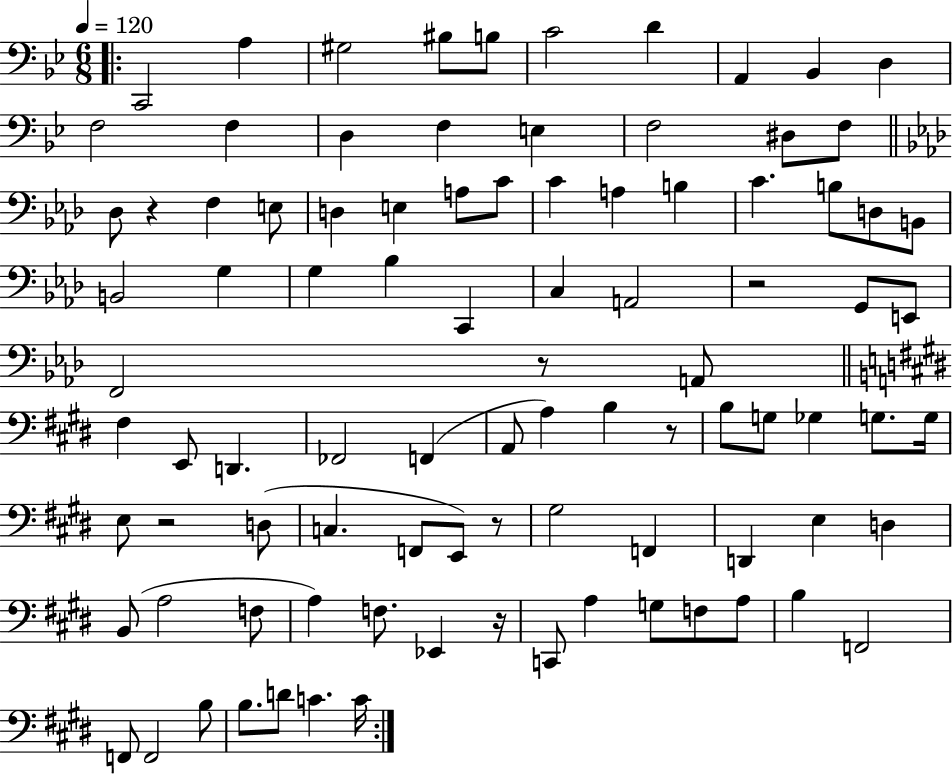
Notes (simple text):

C2/h A3/q G#3/h B#3/e B3/e C4/h D4/q A2/q Bb2/q D3/q F3/h F3/q D3/q F3/q E3/q F3/h D#3/e F3/e Db3/e R/q F3/q E3/e D3/q E3/q A3/e C4/e C4/q A3/q B3/q C4/q. B3/e D3/e B2/e B2/h G3/q G3/q Bb3/q C2/q C3/q A2/h R/h G2/e E2/e F2/h R/e A2/e F#3/q E2/e D2/q. Fb2/h F2/q A2/e A3/q B3/q R/e B3/e G3/e Gb3/q G3/e. G3/s E3/e R/h D3/e C3/q. F2/e E2/e R/e G#3/h F2/q D2/q E3/q D3/q B2/e A3/h F3/e A3/q F3/e. Eb2/q R/s C2/e A3/q G3/e F3/e A3/e B3/q F2/h F2/e F2/h B3/e B3/e. D4/e C4/q. C4/s